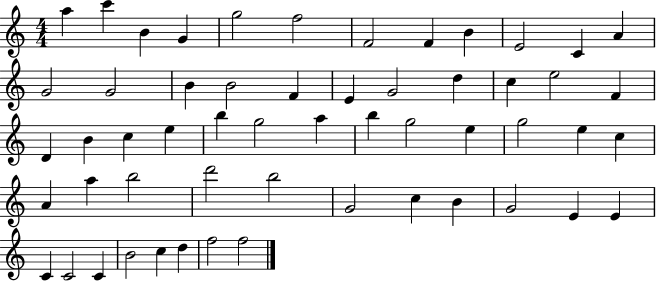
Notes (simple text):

A5/q C6/q B4/q G4/q G5/h F5/h F4/h F4/q B4/q E4/h C4/q A4/q G4/h G4/h B4/q B4/h F4/q E4/q G4/h D5/q C5/q E5/h F4/q D4/q B4/q C5/q E5/q B5/q G5/h A5/q B5/q G5/h E5/q G5/h E5/q C5/q A4/q A5/q B5/h D6/h B5/h G4/h C5/q B4/q G4/h E4/q E4/q C4/q C4/h C4/q B4/h C5/q D5/q F5/h F5/h